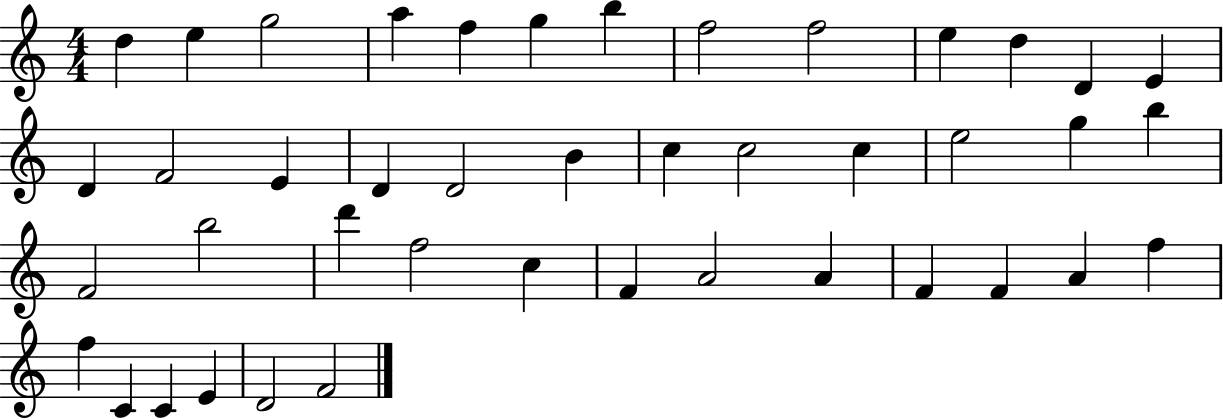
{
  \clef treble
  \numericTimeSignature
  \time 4/4
  \key c \major
  d''4 e''4 g''2 | a''4 f''4 g''4 b''4 | f''2 f''2 | e''4 d''4 d'4 e'4 | \break d'4 f'2 e'4 | d'4 d'2 b'4 | c''4 c''2 c''4 | e''2 g''4 b''4 | \break f'2 b''2 | d'''4 f''2 c''4 | f'4 a'2 a'4 | f'4 f'4 a'4 f''4 | \break f''4 c'4 c'4 e'4 | d'2 f'2 | \bar "|."
}